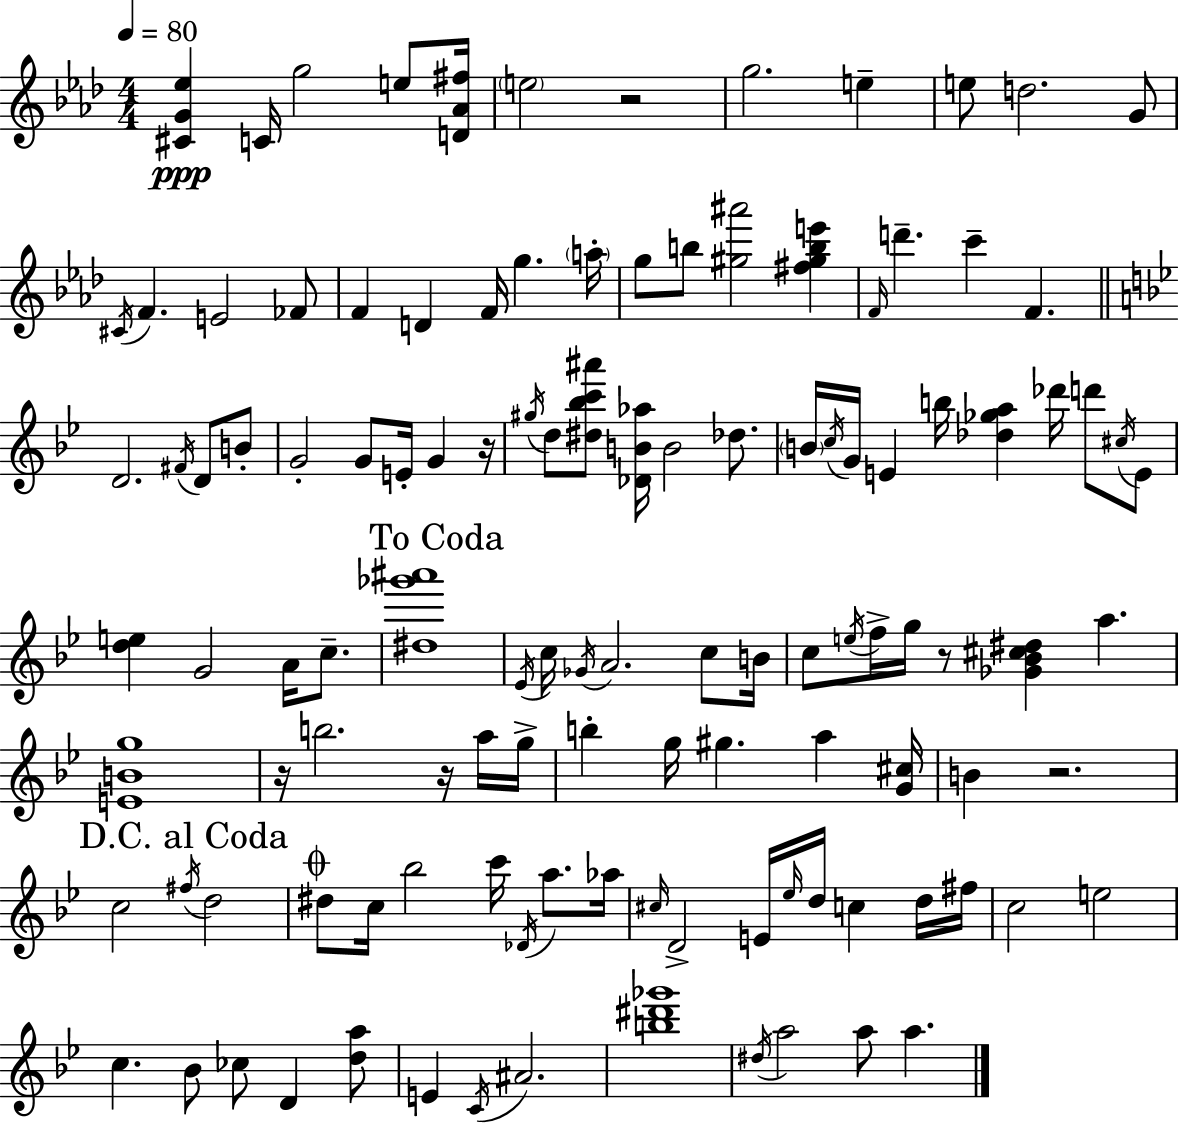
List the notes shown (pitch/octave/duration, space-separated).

[C#4,G4,Eb5]/q C4/s G5/h E5/e [D4,Ab4,F#5]/s E5/h R/h G5/h. E5/q E5/e D5/h. G4/e {C#4/s} F4/q. E4/h Fb4/e F4/q D4/q F4/s G5/q. A5/s G5/e B5/e [G#5,A#6]/h [F#5,G#5,B5,E6]/q {F4/s} D6/q. C6/q F4/q. D4/h. {F#4/s} D4/e B4/e G4/h G4/e E4/s G4/q R/s {G#5/s} D5/e [D#5,Bb5,C6,A#6]/e [Db4,B4,Ab5]/s B4/h Db5/e. B4/s {C5/s} G4/s E4/q B5/s [Db5,Gb5,A5]/q Db6/s D6/e {C#5/s} E4/e [D5,E5]/q G4/h A4/s C5/e. [D#5,Gb6,A#6]/w {Eb4/s} C5/s {Gb4/s} A4/h. C5/e B4/s C5/e {E5/s} F5/s G5/s R/e [Gb4,Bb4,C#5,D#5]/q A5/q. [E4,B4,G5]/w R/s B5/h. R/s A5/s G5/s B5/q G5/s G#5/q. A5/q [G4,C#5]/s B4/q R/h. C5/h {F#5/s} D5/h D#5/e C5/s Bb5/h C6/s {Db4/s} A5/e. Ab5/s {C#5/s} D4/h E4/s {Eb5/s} D5/s C5/q D5/s F#5/s C5/h E5/h C5/q. Bb4/e Cb5/e D4/q [D5,A5]/e E4/q {C4/s} A#4/h. [B5,D#6,Gb6]/w {D#5/s} A5/h A5/e A5/q.